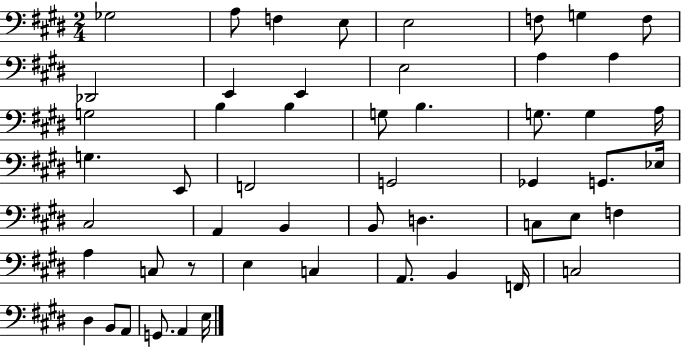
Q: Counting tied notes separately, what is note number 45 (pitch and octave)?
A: C3